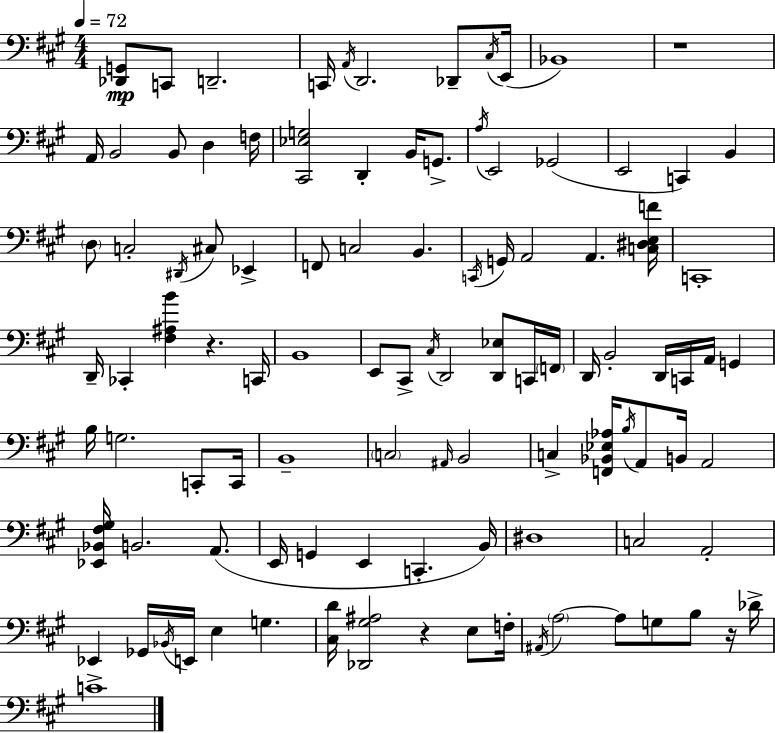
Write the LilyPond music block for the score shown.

{
  \clef bass
  \numericTimeSignature
  \time 4/4
  \key a \major
  \tempo 4 = 72
  <des, g,>8\mp c,8 d,2.-- | c,16 \acciaccatura { a,16 } d,2. des,8-- \acciaccatura { cis16 }( e,16 | bes,1) | r1 | \break a,16 b,2 b,8 d4 f16 | <cis, ees g>2 d,4-. b,16 g,8.-> | \acciaccatura { a16 } e,2 ges,2( | e,2 c,4) b,4 | \break \parenthesize d8 c2-. \acciaccatura { dis,16 } cis8 ees,4-> | f,8 c2 b,4. | \acciaccatura { c,16 } g,16 a,2 a,4. <c dis e f'>16 | c,1-. | \break d,16-- ces,4-. <fis ais b'>4 r4. c,16 | b,1 | e,8 cis,8-> \acciaccatura { cis16 } d,2 <d, ees>8 c,16 \parenthesize f,16 | d,16 b,2-. d,16 c,16 a,16 g,4 | \break b16 g2. c,8-. c,16 | b,1-- | \parenthesize c2 \grace { ais,16 } b,2 | c4-> <f, bes, ees aes>16 \acciaccatura { b16 } a,8 b,16 a,2 | \break <ees, bes, fis gis>16 b,2. a,8.( | e,16 g,4 e,4 c,4.-. b,16) | dis1 | c2 a,2-. | \break ees,4 ges,16 \acciaccatura { bes,16 } e,16 e4 g4. | <cis d'>16 <des, gis ais>2 r4 e8 f16-. | \acciaccatura { ais,16 } \parenthesize a2~ a8 g8 b8 r16 des'16-> | c'1-> | \break \bar "|."
}